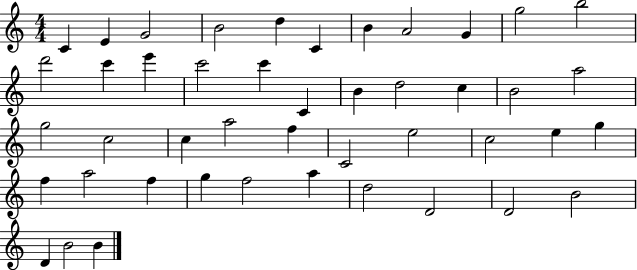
C4/q E4/q G4/h B4/h D5/q C4/q B4/q A4/h G4/q G5/h B5/h D6/h C6/q E6/q C6/h C6/q C4/q B4/q D5/h C5/q B4/h A5/h G5/h C5/h C5/q A5/h F5/q C4/h E5/h C5/h E5/q G5/q F5/q A5/h F5/q G5/q F5/h A5/q D5/h D4/h D4/h B4/h D4/q B4/h B4/q